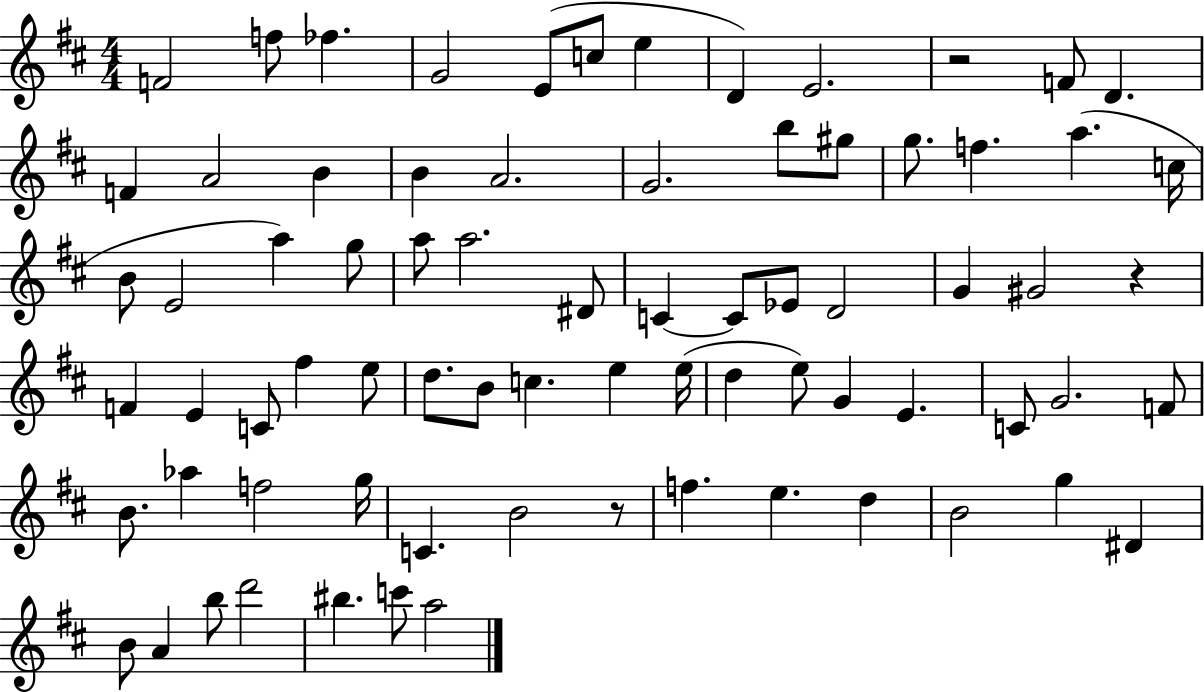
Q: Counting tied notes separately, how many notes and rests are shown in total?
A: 75